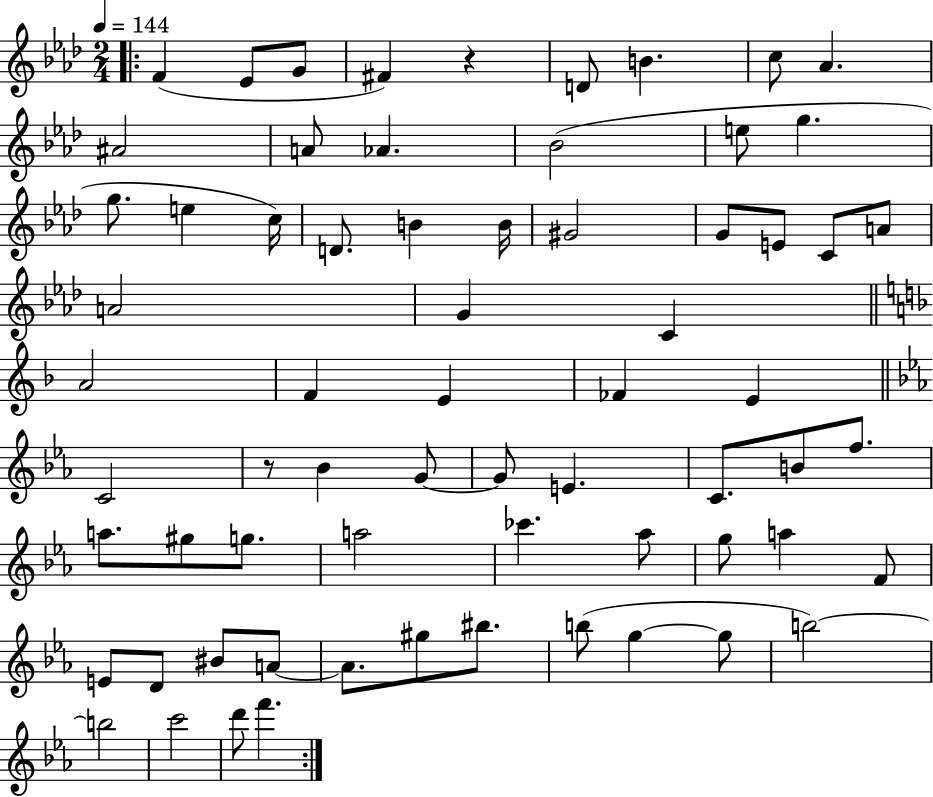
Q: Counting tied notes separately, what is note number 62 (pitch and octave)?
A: B5